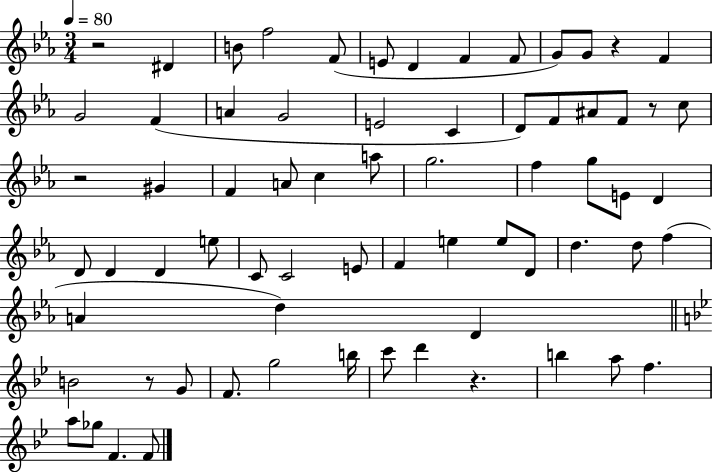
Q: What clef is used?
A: treble